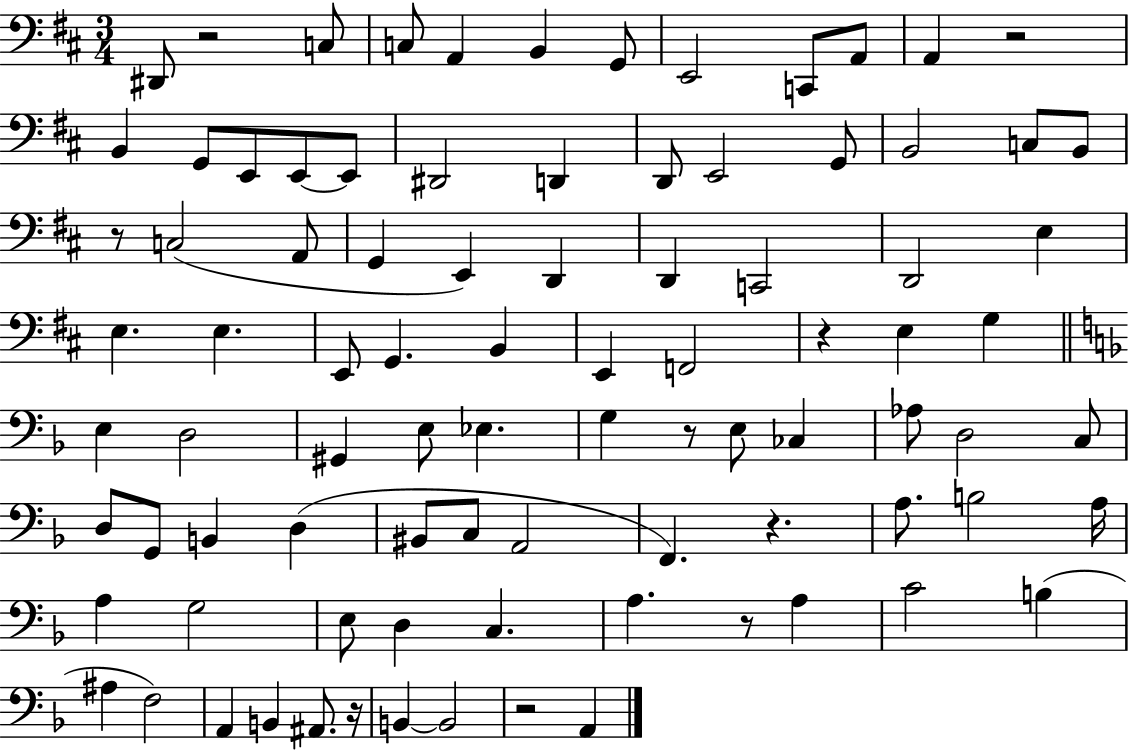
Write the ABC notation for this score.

X:1
T:
M:3/4
L:1/8
K:D clef=bass
^D,, z4 =C, | =C, A,,2 B,,2 G,, | E,,4 =C,, A,, | A,,2 z4 |
B,,2 G,, E,, E,,- E,, | ^D,,4 =D,,2 | D,, E,,4 G,, | B,,4 =C, B,, |
z (=C,4 A,, | G,,2 E,,2) D,,2 | D,,2 =C,,4 | D,,4 E,2 |
E,3 E,3 | E,, G,,3 B,,2 | E,,2 =F,,4 | z2 E,2 G,2 ||
K:F clef=bass
E,2 D,4 | ^G,,2 E, _E,3 | G,2 z E, _C,2 | _A, D,4 C, |
D, G,, =B,,2 (D,2 | ^B,, C, A,,4 | F,,3) z3 | A,3/2 =B,4 A,/2 |
A,2 G,4 | E, D,2 C,3 | A,3 z A,2 | C4 (=B,2 |
^A,2 F,4) | A,,2 =B,,2 ^A,,3/2 z/2 | =B,,2- =B,,4 | z4 A,,2 |]